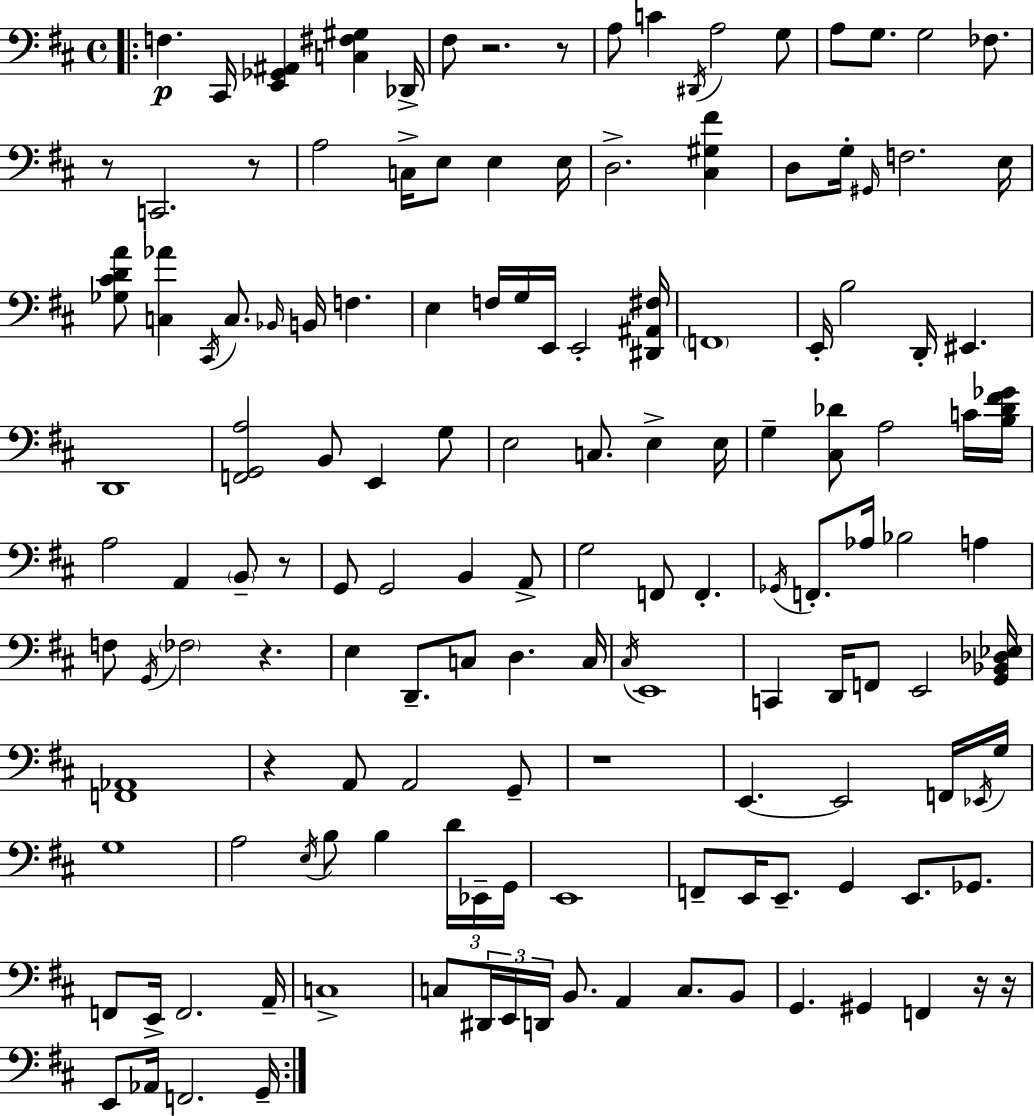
F3/q. C#2/s [E2,Gb2,A#2]/q [C3,F#3,G#3]/q Db2/s F#3/e R/h. R/e A3/e C4/q {D#2/s} A3/h G3/e A3/e G3/e. G3/h Fb3/e. R/e C2/h. R/e A3/h C3/s E3/e E3/q E3/s D3/h. [C#3,G#3,F#4]/q D3/e G3/s {G#2/s} F3/h. E3/s [Gb3,C#4,D4,A4]/e [C3,Ab4]/q {C#2/s} C3/e. {Bb2/s} B2/s F3/q. E3/q F3/s G3/s E2/s E2/h [D#2,A#2,F#3]/s F2/w E2/s B3/h D2/s E#2/q. D2/w [F2,G2,A3]/h B2/e E2/q G3/e E3/h C3/e. E3/q E3/s G3/q [C#3,Db4]/e A3/h C4/s [B3,Db4,F#4,Gb4]/s A3/h A2/q B2/e R/e G2/e G2/h B2/q A2/e G3/h F2/e F2/q. {Gb2/s} F2/e. Ab3/s Bb3/h A3/q F3/e {G2/s} Fb3/h R/q. E3/q D2/e. C3/e D3/q. C3/s {C#3/s} E2/w C2/q D2/s F2/e E2/h [G2,Bb2,Db3,Eb3]/s [F2,Ab2]/w R/q A2/e A2/h G2/e R/w E2/q. E2/h F2/s {Eb2/s} G3/s G3/w A3/h {E3/s} B3/e B3/q 3(D4/s Eb2/s G2/s) E2/w F2/e E2/s E2/e. G2/q E2/e. Gb2/e. F2/e E2/s F2/h. A2/s C3/w C3/e 3(D#2/s E2/s D2/s) B2/e. A2/q C3/e. B2/e G2/q. G#2/q F2/q R/s R/s E2/e Ab2/s F2/h. G2/s